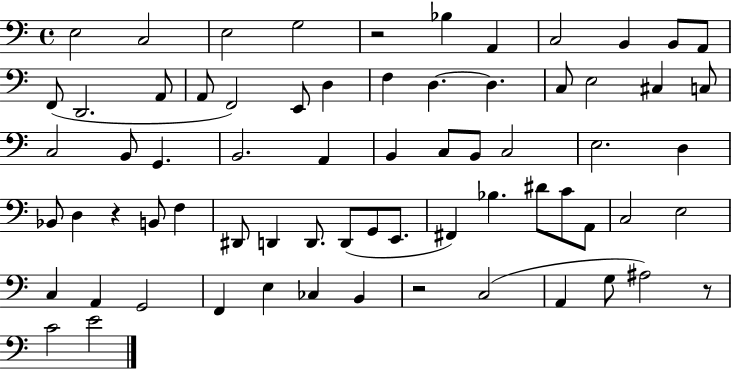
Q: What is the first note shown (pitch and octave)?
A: E3